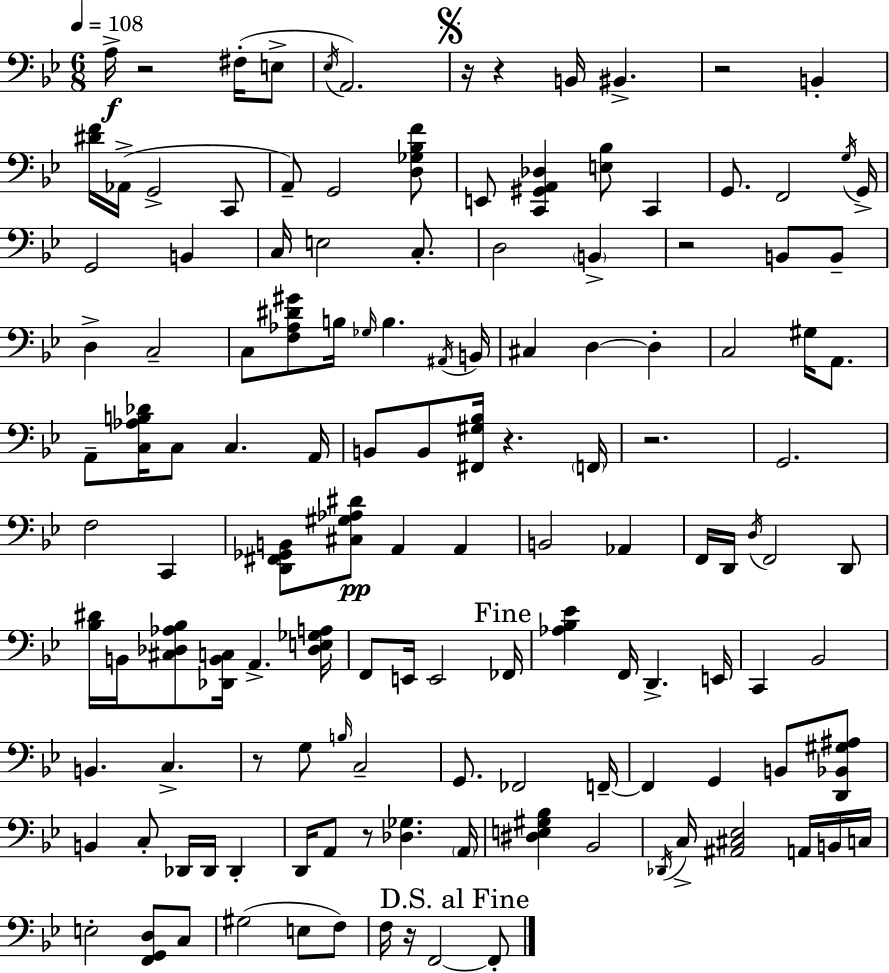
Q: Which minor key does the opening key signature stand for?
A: G minor